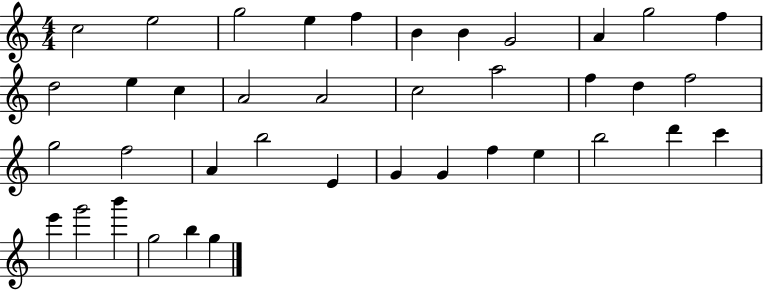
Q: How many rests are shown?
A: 0